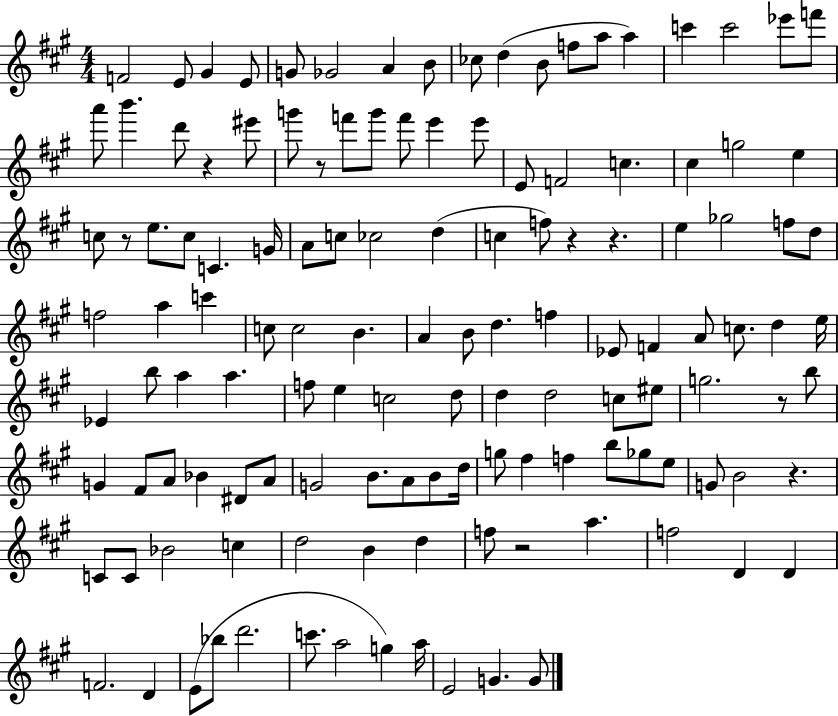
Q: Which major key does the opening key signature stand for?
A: A major